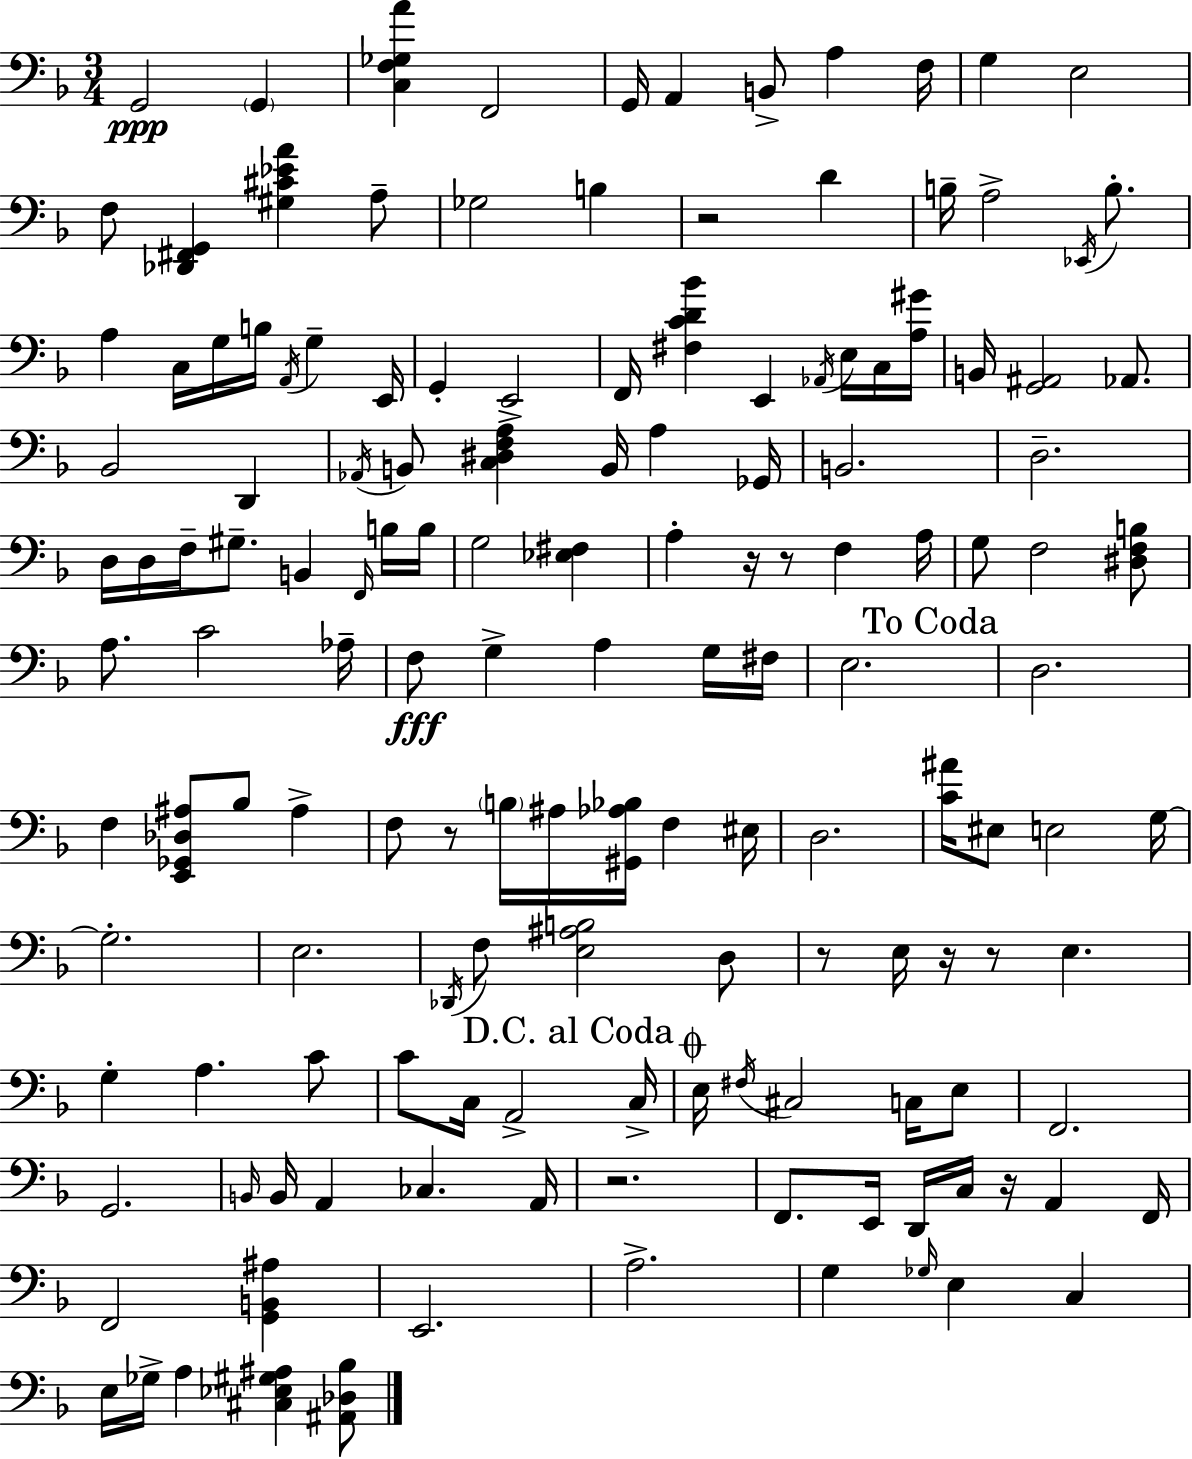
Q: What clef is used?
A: bass